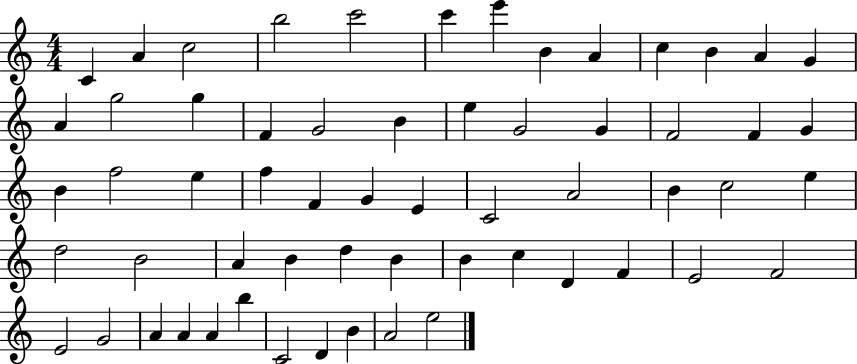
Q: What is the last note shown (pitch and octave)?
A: E5